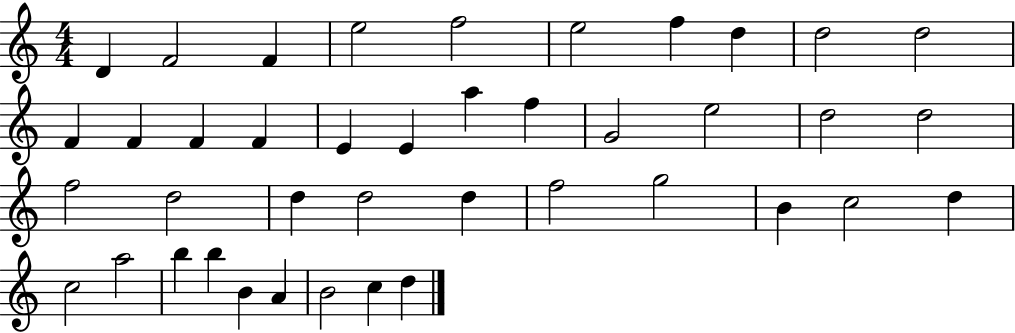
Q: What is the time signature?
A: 4/4